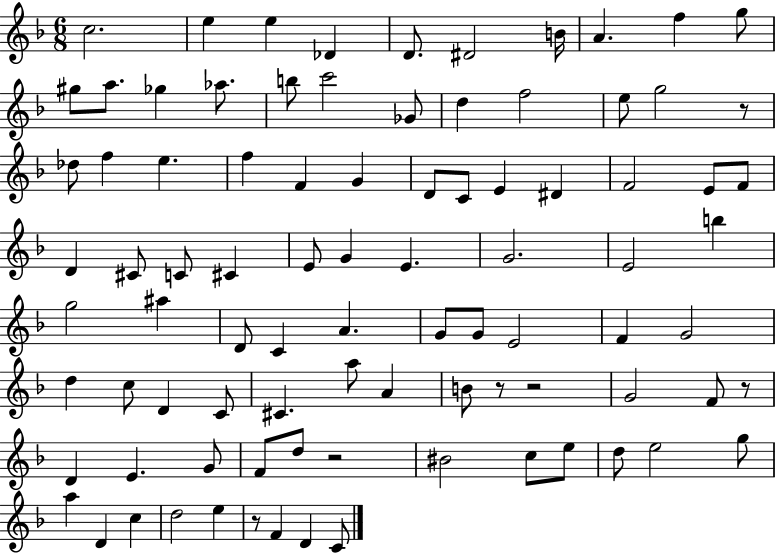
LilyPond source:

{
  \clef treble
  \numericTimeSignature
  \time 6/8
  \key f \major
  c''2. | e''4 e''4 des'4 | d'8. dis'2 b'16 | a'4. f''4 g''8 | \break gis''8 a''8. ges''4 aes''8. | b''8 c'''2 ges'8 | d''4 f''2 | e''8 g''2 r8 | \break des''8 f''4 e''4. | f''4 f'4 g'4 | d'8 c'8 e'4 dis'4 | f'2 e'8 f'8 | \break d'4 cis'8 c'8 cis'4 | e'8 g'4 e'4. | g'2. | e'2 b''4 | \break g''2 ais''4 | d'8 c'4 a'4. | g'8 g'8 e'2 | f'4 g'2 | \break d''4 c''8 d'4 c'8 | cis'4. a''8 a'4 | b'8 r8 r2 | g'2 f'8 r8 | \break d'4 e'4. g'8 | f'8 d''8 r2 | bis'2 c''8 e''8 | d''8 e''2 g''8 | \break a''4 d'4 c''4 | d''2 e''4 | r8 f'4 d'4 c'8 | \bar "|."
}